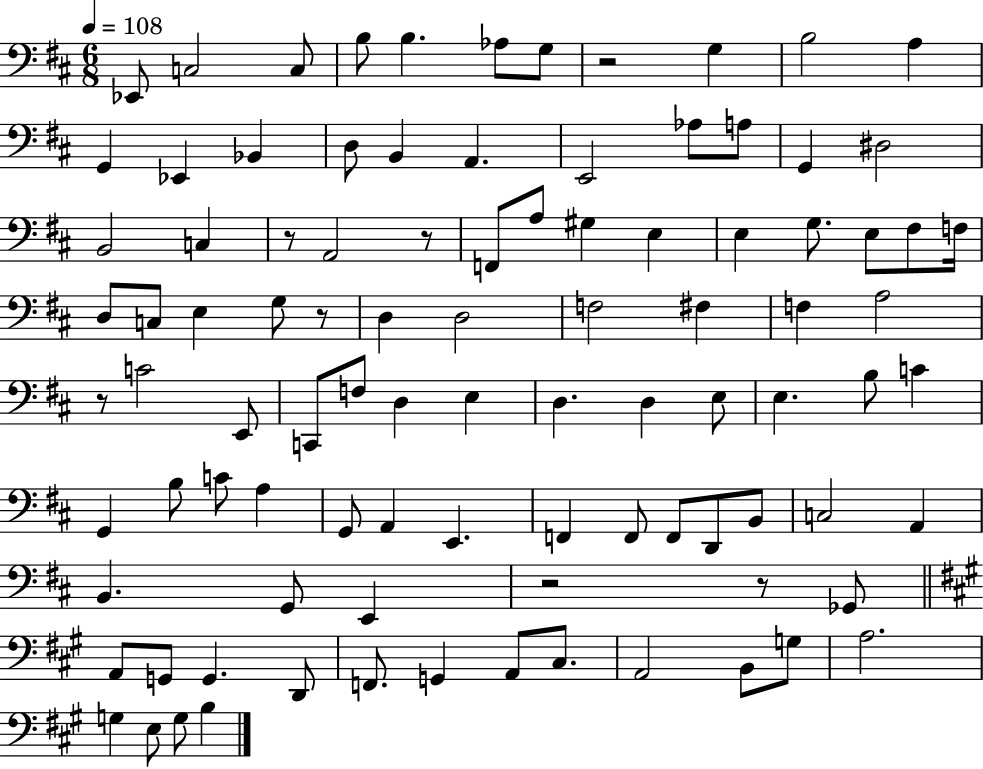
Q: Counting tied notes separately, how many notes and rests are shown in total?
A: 96